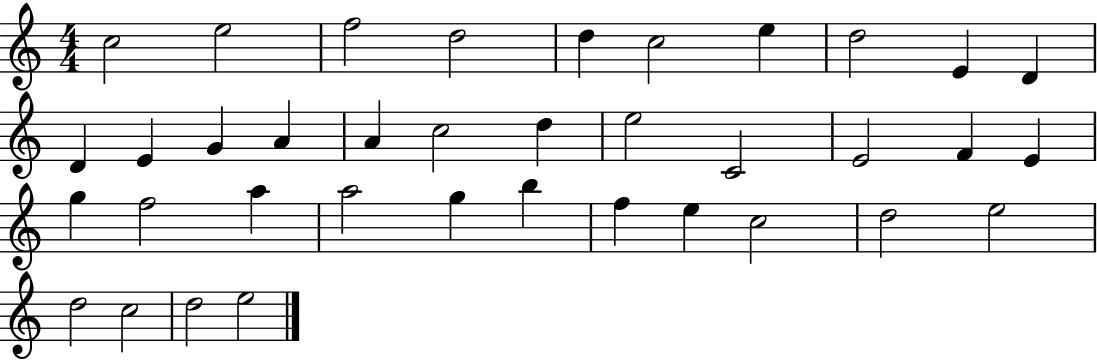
C5/h E5/h F5/h D5/h D5/q C5/h E5/q D5/h E4/q D4/q D4/q E4/q G4/q A4/q A4/q C5/h D5/q E5/h C4/h E4/h F4/q E4/q G5/q F5/h A5/q A5/h G5/q B5/q F5/q E5/q C5/h D5/h E5/h D5/h C5/h D5/h E5/h